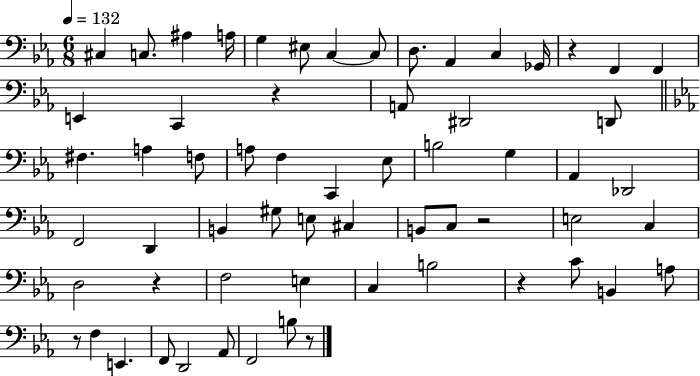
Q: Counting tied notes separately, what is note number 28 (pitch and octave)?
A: G3